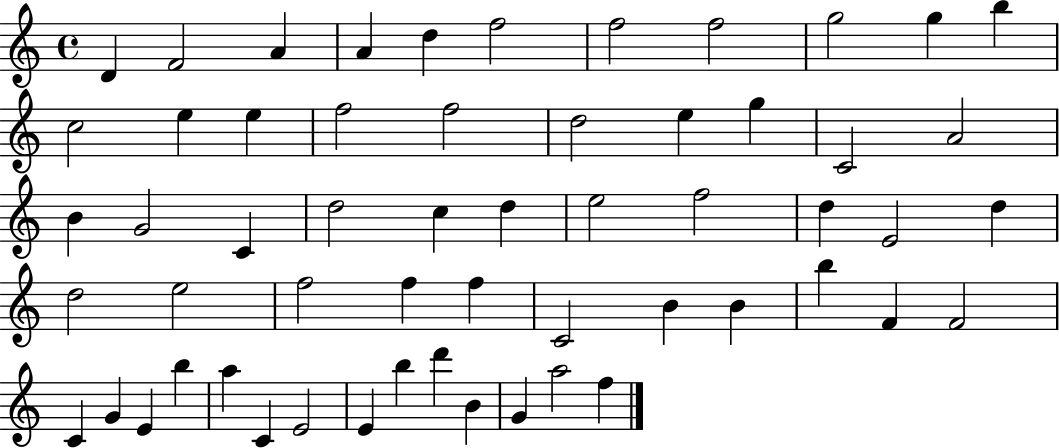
X:1
T:
M:C
L:1/8
K:C
D2 F4 A2 | A2 d2 f4 | f4 f4 | g4 g2 b2 |
c4 e2 e2 | f4 f4 | d4 e2 g2 | C4 A4 |
B2 G4 C2 | d4 c2 d2 | e4 f4 | d2 E4 d2 |
d4 e4 | f4 f2 f2 | C4 B2 B2 | b2 F2 F4 |
C2 G2 E2 b2 | a2 C2 E4 | E2 b2 d'2 B2 | G2 a4 f2 |]